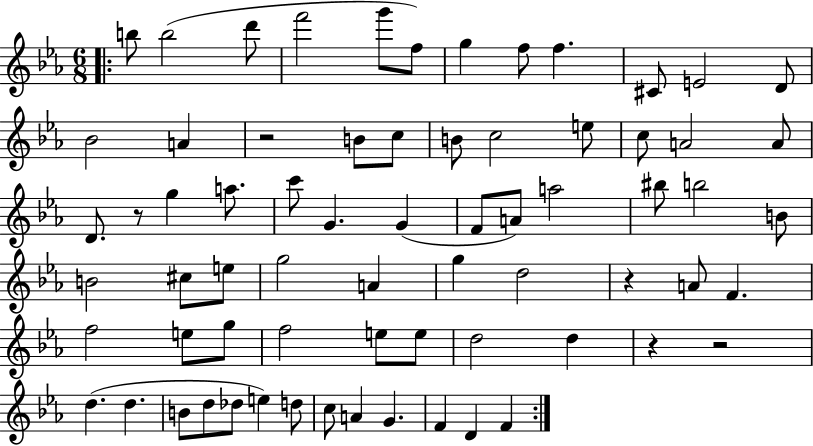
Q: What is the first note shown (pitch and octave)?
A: B5